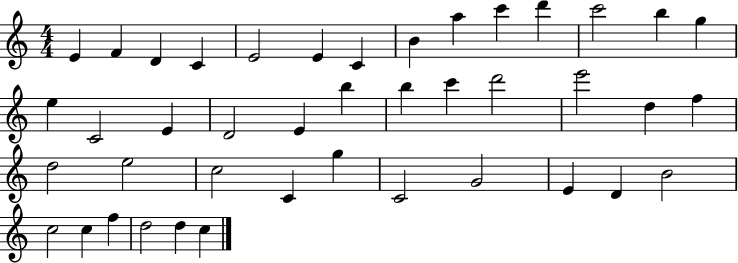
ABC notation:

X:1
T:
M:4/4
L:1/8
K:C
E2 F2 D2 C2 | E4 E2 C2 | B2 a2 c'2 d'2 | c'4 b2 g2 |
e2 C4 E2 | D4 E2 b2 | b2 c'2 d'4 | e'4 d2 f2 |
d4 e4 | c4 C2 g2 | C4 G4 | E2 D2 B4 |
c4 c2 f2 | d4 d2 c2 |]